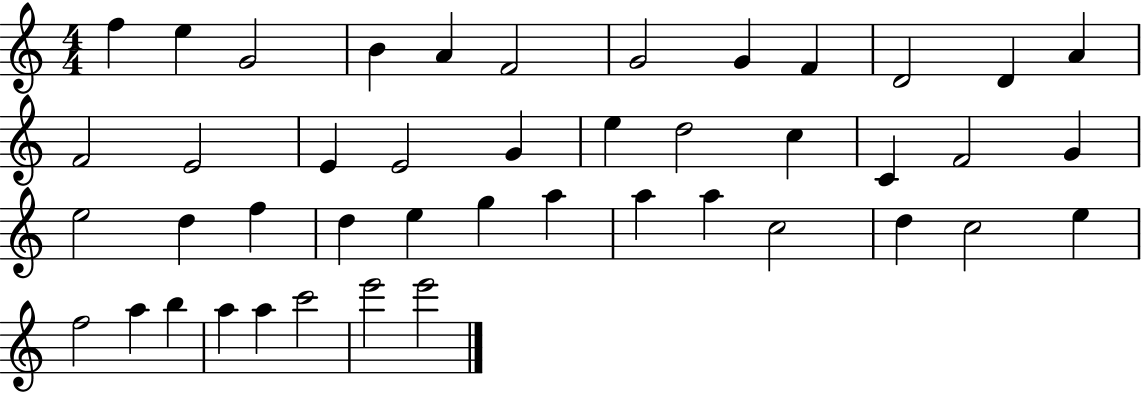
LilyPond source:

{
  \clef treble
  \numericTimeSignature
  \time 4/4
  \key c \major
  f''4 e''4 g'2 | b'4 a'4 f'2 | g'2 g'4 f'4 | d'2 d'4 a'4 | \break f'2 e'2 | e'4 e'2 g'4 | e''4 d''2 c''4 | c'4 f'2 g'4 | \break e''2 d''4 f''4 | d''4 e''4 g''4 a''4 | a''4 a''4 c''2 | d''4 c''2 e''4 | \break f''2 a''4 b''4 | a''4 a''4 c'''2 | e'''2 e'''2 | \bar "|."
}